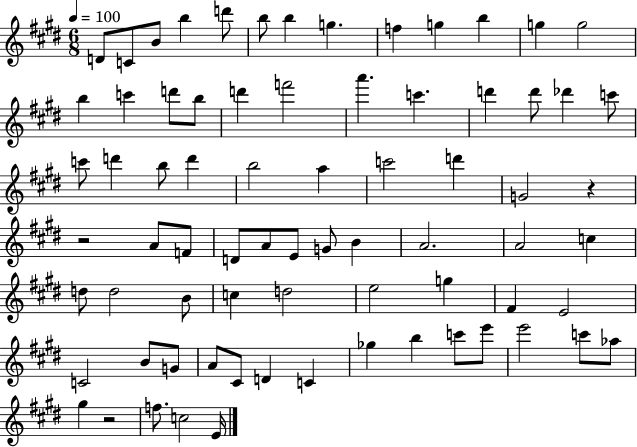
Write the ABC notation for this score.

X:1
T:
M:6/8
L:1/8
Q:1/4=100
K:E
=D =C B b2 =d' | b b2 =g3 | =f2 =g2 b2 | =g2 =g4 |
b2 =c'2 =d' b | =d'2 =f'4 | a'3 =c'3 | =d'2 =d' _d'2 =c' |
=c' =d'2 b =d'2 | b4 a2 | =c'4 =d'2 | =G4 z2 |
z4 A =F | =D A E =G B2 | A6 | A4 =c2 |
=d =d4 B | =c2 =d4 | e4 =g2 | F2 E4 |
=C4 B =G | A C =D2 =C2 | _g2 b2 =c' e' | e'4 =c' _a |
g2 z4 | =f3/2 =c4 E/2 |]